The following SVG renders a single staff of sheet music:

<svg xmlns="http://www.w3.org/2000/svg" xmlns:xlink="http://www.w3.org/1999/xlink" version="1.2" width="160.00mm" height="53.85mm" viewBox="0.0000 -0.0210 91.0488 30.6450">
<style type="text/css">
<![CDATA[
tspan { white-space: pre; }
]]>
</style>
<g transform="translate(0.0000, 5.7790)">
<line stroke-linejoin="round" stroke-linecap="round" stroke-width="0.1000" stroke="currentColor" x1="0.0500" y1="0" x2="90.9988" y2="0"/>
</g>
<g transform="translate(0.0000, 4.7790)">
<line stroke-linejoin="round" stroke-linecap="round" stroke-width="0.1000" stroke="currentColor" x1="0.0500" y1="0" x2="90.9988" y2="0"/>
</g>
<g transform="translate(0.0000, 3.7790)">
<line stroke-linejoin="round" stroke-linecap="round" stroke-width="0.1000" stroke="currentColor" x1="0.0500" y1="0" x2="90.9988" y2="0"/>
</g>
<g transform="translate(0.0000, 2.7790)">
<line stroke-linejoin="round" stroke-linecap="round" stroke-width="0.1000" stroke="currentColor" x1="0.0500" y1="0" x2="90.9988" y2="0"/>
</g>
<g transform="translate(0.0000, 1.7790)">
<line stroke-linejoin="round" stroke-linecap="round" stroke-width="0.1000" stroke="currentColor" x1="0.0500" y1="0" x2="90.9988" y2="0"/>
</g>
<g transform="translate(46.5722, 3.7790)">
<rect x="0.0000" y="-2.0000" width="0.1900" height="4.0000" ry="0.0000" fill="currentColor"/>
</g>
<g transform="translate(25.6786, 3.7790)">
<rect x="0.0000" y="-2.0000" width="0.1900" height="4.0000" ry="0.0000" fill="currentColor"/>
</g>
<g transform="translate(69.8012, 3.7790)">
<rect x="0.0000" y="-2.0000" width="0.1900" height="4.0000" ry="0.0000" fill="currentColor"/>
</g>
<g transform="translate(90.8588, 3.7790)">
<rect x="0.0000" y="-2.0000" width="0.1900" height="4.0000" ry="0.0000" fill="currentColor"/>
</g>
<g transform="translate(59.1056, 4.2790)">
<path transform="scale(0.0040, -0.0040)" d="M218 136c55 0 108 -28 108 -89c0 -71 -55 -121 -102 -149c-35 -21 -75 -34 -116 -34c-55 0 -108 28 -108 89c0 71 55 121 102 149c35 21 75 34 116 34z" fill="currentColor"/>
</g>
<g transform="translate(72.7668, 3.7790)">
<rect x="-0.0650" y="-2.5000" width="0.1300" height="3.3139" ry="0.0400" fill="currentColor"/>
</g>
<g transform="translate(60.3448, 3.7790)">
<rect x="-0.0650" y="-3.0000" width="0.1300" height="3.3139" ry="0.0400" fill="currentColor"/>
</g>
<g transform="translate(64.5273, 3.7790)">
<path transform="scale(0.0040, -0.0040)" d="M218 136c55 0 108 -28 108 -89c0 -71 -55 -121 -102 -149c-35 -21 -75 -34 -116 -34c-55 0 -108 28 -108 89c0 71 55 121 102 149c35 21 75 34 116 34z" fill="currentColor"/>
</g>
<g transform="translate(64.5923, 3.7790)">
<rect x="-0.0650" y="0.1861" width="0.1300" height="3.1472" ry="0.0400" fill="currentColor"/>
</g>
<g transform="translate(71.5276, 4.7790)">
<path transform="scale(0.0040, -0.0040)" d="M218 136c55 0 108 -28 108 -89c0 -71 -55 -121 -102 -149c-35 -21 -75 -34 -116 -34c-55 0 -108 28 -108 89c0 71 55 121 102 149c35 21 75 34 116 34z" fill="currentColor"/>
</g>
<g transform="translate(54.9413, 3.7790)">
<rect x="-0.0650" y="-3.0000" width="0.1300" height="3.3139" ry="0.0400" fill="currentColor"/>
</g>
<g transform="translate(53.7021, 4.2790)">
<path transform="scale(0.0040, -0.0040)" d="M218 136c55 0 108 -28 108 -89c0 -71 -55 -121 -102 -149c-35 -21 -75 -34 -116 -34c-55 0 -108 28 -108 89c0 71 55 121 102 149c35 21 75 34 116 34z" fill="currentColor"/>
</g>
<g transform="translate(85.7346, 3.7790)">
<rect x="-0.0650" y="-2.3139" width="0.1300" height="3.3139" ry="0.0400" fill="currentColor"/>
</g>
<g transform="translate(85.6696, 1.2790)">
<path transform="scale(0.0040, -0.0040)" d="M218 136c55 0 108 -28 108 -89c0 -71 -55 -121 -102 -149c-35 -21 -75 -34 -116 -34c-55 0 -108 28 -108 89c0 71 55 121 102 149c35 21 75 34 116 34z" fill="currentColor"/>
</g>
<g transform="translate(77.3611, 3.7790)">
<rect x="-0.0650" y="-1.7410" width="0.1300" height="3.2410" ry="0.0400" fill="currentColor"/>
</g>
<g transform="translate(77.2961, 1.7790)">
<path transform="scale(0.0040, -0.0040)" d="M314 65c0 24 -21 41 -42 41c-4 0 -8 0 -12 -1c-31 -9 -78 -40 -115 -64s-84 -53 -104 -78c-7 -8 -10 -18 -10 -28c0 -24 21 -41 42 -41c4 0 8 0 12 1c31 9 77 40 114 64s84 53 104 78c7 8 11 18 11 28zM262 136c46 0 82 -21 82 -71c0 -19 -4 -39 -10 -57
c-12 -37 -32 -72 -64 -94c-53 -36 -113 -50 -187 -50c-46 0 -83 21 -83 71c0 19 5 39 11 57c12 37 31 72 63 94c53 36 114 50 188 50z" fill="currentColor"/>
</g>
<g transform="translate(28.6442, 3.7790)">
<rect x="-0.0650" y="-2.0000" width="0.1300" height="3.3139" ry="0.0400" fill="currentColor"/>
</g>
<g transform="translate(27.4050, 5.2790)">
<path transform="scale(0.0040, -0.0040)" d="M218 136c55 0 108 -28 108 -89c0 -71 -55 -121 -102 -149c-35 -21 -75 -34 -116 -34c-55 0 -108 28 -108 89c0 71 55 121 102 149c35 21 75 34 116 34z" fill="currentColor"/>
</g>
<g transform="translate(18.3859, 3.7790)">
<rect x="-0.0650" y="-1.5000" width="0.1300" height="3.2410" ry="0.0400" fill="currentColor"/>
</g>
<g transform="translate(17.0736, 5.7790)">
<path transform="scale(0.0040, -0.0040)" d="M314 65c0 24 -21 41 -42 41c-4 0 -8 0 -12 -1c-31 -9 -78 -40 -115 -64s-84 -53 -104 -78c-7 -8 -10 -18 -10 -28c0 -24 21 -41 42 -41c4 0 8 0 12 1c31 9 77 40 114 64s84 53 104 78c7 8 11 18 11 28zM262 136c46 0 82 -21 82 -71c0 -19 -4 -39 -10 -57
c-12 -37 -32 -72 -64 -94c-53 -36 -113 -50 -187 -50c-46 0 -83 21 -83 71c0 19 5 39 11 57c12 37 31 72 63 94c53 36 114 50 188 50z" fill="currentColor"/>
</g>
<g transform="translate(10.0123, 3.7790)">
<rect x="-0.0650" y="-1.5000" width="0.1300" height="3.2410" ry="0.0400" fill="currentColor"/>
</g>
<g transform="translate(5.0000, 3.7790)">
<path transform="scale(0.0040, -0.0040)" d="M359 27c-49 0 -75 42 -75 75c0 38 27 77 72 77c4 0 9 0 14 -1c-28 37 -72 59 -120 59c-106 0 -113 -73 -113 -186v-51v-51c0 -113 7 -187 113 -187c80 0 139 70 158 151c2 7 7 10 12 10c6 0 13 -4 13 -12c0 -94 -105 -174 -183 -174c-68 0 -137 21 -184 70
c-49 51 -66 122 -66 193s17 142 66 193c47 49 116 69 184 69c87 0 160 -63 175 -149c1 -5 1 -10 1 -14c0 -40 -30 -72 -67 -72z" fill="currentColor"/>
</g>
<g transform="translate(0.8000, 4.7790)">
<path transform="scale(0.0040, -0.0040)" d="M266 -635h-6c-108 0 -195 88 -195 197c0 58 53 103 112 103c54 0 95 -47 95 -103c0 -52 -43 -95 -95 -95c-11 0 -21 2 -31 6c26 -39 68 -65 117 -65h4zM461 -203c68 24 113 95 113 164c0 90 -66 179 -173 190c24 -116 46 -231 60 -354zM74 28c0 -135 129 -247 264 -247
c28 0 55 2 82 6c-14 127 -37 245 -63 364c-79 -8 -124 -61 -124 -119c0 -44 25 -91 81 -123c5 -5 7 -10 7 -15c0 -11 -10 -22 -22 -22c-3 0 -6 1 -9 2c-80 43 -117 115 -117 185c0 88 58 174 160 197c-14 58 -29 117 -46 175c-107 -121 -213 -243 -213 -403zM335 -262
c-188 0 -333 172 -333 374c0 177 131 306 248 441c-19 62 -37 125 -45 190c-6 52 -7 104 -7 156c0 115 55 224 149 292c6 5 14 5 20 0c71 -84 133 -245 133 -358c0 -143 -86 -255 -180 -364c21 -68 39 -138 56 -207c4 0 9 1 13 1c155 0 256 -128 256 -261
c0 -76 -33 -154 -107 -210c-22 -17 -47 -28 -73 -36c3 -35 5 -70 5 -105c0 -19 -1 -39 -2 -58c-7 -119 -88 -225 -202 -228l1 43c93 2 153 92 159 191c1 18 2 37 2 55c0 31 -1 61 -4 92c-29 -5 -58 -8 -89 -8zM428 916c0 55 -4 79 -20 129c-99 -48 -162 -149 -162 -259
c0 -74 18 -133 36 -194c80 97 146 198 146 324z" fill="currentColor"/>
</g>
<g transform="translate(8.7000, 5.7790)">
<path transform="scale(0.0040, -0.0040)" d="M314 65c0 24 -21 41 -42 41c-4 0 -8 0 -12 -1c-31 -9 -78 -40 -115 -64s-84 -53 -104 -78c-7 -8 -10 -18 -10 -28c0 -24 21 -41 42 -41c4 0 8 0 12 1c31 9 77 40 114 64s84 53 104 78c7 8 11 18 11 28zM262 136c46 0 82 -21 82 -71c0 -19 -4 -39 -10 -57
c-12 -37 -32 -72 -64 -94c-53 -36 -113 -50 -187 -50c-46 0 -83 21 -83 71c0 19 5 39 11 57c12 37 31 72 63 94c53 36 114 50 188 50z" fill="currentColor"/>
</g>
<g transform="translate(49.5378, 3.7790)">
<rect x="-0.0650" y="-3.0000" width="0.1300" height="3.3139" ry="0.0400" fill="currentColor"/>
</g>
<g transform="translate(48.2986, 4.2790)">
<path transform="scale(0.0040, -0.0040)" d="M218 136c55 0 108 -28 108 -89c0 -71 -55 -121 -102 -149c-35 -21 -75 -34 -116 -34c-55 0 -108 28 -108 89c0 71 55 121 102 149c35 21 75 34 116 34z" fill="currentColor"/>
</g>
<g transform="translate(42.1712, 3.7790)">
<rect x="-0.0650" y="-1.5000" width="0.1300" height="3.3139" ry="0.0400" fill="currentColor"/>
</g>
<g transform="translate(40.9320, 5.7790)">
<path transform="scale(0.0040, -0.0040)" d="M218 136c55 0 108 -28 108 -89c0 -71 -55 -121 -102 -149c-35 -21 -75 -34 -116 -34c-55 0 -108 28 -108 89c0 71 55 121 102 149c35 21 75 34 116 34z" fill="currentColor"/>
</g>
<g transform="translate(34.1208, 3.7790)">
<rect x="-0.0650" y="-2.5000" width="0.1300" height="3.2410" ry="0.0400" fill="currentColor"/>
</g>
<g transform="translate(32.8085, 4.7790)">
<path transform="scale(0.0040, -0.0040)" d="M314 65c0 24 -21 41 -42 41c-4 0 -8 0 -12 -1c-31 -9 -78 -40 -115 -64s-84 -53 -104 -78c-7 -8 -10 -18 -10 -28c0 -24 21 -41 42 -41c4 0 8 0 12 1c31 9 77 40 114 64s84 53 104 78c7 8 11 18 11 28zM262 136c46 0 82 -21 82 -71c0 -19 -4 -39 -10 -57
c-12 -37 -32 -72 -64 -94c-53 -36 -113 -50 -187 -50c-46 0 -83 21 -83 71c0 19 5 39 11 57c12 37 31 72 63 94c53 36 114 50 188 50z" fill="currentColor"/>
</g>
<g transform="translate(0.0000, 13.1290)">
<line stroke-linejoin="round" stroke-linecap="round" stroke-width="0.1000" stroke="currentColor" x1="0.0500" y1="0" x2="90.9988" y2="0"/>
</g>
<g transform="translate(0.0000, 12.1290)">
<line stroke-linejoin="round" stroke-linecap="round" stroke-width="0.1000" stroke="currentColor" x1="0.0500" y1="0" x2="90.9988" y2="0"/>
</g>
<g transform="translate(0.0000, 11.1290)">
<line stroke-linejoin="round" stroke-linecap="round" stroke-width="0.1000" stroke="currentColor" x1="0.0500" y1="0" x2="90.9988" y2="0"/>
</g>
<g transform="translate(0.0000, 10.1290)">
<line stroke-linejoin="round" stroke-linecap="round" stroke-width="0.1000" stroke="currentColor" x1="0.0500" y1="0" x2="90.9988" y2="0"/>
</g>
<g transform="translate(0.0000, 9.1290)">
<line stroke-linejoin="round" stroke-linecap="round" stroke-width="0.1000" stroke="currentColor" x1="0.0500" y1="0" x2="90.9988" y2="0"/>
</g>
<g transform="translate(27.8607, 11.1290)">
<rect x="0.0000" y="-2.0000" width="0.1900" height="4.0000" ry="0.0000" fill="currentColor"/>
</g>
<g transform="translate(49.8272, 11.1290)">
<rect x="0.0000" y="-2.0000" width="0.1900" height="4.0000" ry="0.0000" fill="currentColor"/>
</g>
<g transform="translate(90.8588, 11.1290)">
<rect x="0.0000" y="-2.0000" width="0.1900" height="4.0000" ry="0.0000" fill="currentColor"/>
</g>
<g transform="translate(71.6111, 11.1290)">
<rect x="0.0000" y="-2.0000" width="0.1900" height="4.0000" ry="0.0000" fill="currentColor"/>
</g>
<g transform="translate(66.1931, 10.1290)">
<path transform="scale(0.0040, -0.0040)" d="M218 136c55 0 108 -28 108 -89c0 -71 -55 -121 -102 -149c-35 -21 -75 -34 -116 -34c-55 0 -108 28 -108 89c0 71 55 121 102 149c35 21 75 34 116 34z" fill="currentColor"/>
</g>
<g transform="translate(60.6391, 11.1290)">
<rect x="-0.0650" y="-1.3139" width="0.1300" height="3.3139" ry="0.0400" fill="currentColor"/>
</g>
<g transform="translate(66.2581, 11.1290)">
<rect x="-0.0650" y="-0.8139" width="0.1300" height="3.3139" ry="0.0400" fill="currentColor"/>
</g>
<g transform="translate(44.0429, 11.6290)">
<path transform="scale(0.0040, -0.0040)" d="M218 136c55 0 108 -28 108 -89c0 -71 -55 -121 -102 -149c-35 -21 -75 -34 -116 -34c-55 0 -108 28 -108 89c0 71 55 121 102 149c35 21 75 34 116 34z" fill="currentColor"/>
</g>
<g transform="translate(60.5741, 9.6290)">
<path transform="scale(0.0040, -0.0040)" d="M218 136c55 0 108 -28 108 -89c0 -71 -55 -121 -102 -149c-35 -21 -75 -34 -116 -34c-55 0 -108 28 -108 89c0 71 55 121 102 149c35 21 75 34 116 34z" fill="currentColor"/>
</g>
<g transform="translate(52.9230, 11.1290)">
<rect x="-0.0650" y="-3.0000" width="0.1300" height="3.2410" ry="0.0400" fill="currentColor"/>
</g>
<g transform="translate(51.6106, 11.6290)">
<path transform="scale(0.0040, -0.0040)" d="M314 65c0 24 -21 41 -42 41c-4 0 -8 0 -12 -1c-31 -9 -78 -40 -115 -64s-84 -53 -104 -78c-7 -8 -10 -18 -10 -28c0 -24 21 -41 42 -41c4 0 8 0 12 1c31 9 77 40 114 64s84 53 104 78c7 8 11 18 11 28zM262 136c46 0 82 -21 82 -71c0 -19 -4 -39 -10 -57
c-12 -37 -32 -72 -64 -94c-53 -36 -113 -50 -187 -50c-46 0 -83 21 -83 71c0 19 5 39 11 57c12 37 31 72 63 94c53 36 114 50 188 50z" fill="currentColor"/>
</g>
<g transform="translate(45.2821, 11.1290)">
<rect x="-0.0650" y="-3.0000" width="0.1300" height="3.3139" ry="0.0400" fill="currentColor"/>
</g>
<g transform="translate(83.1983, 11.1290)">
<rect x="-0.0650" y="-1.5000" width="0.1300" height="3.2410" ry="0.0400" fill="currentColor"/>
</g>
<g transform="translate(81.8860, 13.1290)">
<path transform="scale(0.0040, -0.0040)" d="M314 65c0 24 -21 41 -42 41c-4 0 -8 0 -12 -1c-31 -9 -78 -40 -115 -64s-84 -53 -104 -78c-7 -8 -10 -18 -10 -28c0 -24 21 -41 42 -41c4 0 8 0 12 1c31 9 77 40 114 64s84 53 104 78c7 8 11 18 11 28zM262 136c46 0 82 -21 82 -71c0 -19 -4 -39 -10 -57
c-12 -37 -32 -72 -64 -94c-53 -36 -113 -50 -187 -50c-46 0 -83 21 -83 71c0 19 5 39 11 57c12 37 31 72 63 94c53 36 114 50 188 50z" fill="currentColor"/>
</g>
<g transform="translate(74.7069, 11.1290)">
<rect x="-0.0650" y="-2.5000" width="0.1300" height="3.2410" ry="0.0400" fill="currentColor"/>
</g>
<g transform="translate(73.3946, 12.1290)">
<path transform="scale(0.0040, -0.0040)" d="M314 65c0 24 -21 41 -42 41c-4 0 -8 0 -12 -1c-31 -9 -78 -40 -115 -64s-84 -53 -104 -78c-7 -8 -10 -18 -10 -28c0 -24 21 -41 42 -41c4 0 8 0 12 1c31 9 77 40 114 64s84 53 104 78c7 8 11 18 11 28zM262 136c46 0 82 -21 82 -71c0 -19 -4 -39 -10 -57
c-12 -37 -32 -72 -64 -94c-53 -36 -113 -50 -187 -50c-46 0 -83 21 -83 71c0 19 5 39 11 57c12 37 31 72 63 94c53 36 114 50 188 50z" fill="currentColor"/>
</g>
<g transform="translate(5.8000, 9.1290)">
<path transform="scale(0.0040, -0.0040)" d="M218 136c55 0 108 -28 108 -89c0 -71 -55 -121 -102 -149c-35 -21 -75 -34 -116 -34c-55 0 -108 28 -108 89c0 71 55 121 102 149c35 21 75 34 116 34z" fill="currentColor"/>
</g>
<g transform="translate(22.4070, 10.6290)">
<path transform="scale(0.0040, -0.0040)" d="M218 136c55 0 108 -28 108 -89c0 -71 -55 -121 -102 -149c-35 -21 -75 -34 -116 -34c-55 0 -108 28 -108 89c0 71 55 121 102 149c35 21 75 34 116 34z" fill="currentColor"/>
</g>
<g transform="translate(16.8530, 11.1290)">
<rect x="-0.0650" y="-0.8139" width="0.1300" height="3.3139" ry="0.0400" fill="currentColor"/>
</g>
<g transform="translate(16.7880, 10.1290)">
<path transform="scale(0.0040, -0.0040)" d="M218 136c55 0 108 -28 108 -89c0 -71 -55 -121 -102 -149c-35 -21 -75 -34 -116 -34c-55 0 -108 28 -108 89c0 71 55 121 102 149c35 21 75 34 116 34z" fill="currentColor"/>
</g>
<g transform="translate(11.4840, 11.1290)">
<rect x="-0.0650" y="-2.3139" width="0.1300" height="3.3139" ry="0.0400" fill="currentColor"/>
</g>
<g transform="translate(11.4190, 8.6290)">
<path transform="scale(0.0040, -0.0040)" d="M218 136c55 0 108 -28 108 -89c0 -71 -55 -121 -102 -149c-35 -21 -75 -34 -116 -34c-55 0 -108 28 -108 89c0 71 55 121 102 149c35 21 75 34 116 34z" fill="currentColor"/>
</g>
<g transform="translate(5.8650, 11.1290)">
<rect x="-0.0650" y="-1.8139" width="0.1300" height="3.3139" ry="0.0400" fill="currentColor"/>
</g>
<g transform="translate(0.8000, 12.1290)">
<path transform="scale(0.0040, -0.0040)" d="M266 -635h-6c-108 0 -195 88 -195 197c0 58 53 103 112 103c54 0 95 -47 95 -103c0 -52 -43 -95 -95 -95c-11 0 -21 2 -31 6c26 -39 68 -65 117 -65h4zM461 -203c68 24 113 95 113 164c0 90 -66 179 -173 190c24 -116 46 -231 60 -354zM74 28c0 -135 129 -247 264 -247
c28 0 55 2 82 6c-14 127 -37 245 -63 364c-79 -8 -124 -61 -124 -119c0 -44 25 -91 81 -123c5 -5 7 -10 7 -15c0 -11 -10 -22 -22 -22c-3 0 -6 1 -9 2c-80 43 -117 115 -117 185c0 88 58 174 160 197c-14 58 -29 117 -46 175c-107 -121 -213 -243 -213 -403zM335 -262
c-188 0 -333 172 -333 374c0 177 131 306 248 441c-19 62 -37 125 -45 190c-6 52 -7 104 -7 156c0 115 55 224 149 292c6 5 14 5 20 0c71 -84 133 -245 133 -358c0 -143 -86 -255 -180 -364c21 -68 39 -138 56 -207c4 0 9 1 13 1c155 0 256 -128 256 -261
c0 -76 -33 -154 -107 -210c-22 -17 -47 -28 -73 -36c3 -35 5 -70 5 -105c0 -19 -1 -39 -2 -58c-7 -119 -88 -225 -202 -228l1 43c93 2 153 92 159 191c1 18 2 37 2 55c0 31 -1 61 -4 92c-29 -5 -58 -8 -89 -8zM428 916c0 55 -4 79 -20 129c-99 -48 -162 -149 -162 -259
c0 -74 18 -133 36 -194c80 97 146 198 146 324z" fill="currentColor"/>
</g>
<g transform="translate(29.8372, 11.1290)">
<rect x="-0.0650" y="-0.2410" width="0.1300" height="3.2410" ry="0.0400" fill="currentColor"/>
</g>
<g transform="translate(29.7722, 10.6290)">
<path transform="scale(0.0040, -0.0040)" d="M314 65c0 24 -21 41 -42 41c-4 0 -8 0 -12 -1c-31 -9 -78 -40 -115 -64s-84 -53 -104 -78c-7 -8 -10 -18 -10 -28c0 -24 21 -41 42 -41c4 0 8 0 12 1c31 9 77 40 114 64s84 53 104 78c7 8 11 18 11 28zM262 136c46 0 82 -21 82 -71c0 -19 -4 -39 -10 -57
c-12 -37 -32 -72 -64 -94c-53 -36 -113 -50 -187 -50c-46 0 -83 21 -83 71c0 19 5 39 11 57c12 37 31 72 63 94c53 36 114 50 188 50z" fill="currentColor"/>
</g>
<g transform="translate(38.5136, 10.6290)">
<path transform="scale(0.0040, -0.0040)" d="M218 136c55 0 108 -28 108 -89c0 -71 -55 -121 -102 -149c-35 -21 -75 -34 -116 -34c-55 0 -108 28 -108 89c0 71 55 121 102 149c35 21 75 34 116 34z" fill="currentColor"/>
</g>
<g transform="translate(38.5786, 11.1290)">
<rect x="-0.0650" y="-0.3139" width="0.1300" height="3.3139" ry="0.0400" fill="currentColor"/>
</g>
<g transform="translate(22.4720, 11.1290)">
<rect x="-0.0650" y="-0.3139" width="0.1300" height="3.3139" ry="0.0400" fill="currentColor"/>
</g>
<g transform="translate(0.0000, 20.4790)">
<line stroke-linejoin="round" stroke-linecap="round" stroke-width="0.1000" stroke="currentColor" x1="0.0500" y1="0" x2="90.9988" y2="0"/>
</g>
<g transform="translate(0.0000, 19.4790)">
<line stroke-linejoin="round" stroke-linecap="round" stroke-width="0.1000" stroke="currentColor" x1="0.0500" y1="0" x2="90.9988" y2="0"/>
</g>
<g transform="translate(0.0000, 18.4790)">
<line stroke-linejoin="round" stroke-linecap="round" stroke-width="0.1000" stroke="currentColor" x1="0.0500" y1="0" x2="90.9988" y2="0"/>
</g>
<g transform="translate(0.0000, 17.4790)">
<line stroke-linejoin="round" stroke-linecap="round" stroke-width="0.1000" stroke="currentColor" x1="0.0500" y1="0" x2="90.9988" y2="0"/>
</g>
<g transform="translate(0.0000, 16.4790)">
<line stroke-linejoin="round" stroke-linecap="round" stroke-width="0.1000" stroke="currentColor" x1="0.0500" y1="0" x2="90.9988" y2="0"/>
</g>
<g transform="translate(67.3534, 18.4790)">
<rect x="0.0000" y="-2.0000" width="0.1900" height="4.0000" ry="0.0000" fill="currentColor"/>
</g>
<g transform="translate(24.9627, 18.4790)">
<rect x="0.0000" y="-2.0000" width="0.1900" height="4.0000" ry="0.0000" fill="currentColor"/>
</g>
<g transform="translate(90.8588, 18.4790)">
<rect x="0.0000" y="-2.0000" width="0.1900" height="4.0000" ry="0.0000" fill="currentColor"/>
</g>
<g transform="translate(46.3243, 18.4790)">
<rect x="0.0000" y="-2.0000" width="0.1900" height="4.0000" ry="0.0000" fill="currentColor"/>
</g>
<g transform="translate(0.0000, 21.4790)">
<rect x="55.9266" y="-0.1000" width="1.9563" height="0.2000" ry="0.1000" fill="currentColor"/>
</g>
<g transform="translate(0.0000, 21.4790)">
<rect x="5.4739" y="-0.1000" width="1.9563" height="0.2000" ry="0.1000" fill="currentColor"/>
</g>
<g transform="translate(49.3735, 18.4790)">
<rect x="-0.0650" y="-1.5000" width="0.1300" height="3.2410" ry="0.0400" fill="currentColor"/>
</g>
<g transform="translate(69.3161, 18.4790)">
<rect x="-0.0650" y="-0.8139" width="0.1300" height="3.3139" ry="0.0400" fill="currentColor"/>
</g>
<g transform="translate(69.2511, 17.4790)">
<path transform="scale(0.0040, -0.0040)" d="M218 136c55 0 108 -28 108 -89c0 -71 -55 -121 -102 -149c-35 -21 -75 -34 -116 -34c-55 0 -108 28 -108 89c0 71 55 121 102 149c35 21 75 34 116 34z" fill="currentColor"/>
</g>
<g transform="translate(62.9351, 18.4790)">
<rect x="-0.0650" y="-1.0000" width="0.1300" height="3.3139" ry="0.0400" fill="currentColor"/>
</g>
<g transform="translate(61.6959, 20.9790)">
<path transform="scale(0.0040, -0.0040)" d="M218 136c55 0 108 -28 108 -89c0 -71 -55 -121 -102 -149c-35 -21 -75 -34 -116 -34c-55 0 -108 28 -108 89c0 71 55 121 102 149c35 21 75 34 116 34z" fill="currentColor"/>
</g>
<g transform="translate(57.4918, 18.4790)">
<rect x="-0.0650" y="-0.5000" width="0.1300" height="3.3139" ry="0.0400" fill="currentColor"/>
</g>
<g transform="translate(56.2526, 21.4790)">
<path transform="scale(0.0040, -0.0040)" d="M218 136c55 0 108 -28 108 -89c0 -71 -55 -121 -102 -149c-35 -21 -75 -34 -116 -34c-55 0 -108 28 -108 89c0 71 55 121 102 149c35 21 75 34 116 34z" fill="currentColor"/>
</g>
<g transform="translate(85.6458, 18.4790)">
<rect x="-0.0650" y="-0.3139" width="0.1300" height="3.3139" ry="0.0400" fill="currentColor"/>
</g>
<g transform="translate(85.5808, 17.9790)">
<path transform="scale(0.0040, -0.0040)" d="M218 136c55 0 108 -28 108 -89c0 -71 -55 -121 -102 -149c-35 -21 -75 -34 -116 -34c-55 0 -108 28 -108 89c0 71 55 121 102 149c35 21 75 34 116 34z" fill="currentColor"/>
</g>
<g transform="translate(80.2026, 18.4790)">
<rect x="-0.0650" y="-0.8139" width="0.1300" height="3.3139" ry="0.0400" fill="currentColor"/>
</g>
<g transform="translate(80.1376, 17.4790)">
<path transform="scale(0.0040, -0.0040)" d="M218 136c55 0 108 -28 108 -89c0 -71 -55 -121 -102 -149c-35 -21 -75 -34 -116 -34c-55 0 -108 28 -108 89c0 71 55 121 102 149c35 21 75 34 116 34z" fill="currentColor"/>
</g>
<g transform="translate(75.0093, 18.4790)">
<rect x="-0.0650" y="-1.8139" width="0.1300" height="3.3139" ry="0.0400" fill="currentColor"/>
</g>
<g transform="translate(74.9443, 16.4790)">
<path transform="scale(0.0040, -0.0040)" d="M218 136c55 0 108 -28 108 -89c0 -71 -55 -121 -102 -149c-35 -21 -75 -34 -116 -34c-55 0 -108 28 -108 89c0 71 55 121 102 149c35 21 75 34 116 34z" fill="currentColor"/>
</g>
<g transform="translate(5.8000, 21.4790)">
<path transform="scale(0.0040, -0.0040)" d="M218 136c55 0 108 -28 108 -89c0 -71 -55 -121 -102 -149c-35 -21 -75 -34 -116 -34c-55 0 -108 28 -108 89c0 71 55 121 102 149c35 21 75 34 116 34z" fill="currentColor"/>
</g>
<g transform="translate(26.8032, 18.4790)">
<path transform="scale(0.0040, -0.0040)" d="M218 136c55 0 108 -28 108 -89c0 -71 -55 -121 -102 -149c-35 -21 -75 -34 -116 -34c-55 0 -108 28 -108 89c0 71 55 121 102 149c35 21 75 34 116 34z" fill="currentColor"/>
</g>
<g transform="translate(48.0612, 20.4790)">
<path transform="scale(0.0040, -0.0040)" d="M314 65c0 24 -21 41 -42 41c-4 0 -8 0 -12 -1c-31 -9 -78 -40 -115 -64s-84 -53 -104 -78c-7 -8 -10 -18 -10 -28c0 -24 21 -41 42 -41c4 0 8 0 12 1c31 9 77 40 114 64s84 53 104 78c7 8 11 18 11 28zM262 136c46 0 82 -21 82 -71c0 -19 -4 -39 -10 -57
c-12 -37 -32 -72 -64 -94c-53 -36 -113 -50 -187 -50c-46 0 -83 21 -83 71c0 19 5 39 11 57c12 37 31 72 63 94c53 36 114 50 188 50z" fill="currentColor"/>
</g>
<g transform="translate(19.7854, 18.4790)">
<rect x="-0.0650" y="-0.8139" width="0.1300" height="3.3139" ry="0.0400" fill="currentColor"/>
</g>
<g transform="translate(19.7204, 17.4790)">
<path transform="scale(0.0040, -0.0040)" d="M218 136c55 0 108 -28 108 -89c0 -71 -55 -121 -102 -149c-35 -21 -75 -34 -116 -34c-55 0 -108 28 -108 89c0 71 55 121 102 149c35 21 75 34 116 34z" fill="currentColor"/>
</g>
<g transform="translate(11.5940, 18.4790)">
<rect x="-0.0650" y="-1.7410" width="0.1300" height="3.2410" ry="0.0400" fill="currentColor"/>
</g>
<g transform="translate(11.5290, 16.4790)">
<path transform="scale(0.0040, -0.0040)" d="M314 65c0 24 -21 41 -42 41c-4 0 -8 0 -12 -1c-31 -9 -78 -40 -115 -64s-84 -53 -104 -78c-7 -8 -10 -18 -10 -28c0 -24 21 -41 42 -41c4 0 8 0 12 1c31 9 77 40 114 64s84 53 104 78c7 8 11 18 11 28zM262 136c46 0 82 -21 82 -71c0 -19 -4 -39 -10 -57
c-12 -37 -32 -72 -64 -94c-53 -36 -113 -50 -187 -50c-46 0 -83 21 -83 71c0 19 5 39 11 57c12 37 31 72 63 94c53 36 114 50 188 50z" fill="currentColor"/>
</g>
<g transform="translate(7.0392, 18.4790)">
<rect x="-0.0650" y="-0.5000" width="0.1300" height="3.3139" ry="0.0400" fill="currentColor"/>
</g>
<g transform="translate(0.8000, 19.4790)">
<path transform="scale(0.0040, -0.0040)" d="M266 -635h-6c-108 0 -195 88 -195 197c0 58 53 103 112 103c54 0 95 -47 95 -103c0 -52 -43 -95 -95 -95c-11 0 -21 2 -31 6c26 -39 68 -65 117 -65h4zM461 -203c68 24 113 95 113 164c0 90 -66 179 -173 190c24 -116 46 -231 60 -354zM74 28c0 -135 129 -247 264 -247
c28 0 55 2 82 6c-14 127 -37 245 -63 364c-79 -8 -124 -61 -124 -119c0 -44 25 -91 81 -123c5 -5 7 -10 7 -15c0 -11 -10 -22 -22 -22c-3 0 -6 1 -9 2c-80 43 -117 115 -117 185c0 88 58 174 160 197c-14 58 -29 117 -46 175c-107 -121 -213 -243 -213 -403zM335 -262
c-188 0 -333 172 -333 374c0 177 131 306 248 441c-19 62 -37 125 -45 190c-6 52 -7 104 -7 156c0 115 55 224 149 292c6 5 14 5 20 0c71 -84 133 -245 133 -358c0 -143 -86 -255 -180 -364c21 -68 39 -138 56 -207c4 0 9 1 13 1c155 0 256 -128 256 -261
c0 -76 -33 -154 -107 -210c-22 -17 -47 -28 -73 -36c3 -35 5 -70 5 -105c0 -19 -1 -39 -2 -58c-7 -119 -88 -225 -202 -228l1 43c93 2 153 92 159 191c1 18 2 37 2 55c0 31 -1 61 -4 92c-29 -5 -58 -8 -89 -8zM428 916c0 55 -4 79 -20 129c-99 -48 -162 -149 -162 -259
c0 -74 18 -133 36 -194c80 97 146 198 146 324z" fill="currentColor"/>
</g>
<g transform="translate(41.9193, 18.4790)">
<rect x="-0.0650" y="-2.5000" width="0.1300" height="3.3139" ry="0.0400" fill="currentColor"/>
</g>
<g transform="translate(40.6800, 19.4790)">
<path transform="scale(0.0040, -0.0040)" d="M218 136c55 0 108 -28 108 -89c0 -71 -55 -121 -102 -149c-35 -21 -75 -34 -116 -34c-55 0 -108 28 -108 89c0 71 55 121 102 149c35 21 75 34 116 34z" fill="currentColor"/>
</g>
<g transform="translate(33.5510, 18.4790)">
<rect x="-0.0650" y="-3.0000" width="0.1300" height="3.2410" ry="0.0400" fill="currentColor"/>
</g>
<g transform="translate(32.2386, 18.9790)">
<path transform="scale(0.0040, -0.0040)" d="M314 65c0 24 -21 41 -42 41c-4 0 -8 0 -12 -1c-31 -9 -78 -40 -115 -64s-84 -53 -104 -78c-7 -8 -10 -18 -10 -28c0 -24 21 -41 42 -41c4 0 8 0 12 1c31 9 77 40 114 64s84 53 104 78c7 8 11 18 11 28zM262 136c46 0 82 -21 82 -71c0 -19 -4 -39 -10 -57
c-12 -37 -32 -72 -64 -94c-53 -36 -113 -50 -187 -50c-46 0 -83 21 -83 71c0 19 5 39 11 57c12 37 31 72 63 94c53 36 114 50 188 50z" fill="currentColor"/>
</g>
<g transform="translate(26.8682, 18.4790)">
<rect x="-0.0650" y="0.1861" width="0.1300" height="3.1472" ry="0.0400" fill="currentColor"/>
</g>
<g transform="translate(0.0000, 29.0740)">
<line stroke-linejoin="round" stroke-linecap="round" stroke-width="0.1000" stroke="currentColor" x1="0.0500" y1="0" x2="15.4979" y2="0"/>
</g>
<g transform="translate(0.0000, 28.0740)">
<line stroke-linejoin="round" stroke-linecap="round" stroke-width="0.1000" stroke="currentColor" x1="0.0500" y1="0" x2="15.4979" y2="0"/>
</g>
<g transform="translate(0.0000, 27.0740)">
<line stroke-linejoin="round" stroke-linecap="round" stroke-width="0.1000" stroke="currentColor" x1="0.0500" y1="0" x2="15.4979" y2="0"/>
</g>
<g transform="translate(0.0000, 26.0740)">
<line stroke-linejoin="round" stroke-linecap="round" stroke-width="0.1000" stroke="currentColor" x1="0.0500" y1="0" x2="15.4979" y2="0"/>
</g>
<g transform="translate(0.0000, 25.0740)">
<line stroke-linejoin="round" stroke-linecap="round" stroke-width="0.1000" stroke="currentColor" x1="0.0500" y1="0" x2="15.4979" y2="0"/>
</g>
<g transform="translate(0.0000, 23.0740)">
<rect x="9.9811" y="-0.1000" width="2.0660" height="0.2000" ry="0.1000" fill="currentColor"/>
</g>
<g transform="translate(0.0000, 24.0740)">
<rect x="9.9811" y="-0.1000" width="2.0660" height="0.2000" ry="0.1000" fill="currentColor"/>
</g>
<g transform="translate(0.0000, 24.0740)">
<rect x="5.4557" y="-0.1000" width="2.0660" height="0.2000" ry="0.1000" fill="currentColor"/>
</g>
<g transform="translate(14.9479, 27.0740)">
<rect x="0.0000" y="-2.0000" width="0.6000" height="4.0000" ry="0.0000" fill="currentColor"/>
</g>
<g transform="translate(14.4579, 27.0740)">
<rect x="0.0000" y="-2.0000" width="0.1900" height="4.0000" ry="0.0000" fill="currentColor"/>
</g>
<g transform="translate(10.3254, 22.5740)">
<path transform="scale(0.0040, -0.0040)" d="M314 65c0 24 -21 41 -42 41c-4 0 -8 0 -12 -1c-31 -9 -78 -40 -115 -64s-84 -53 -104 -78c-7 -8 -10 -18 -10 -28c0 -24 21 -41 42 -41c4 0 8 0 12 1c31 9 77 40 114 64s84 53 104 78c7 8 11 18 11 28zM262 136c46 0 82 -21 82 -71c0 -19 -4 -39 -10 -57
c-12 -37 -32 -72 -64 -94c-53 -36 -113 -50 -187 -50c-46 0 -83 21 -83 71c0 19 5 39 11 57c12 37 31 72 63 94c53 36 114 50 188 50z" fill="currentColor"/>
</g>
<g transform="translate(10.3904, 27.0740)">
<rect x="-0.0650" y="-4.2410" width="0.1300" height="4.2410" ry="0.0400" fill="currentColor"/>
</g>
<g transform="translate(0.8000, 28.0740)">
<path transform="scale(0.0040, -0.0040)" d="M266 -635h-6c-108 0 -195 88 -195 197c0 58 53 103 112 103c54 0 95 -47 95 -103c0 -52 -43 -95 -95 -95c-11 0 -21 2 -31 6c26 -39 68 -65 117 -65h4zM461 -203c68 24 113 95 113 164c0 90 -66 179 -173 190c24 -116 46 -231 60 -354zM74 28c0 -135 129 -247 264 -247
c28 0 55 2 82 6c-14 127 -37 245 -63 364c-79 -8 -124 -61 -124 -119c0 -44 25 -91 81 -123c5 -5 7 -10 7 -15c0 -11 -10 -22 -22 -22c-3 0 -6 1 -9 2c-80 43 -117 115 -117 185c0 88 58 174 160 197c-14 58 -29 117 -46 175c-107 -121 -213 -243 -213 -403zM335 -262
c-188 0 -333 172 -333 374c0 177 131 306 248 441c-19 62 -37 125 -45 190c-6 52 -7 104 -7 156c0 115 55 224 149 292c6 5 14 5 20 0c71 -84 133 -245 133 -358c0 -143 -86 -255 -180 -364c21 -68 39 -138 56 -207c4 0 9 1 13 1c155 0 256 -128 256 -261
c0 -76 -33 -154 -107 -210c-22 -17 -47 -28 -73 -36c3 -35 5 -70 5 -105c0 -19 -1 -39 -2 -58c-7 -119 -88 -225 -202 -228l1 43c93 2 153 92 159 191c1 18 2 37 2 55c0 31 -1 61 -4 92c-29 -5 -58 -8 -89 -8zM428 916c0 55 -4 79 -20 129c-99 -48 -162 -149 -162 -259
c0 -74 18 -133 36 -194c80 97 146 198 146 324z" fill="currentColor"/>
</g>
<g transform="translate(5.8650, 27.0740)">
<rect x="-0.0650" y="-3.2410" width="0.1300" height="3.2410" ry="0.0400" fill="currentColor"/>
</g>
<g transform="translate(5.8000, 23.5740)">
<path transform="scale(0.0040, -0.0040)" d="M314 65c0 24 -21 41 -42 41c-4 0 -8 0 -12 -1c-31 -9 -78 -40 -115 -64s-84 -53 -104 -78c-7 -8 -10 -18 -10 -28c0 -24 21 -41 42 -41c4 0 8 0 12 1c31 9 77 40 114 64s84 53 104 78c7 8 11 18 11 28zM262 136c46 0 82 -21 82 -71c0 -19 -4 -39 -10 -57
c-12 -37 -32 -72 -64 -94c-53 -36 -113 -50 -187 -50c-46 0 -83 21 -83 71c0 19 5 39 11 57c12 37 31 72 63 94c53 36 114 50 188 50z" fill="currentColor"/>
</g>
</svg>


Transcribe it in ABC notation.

X:1
T:
M:C
L:1/8
K:C
E4 E4 | F2 G4 E2 | A2 A2 A2 B2 | G2 f4 g2 |
f2 g2 d2 c2 | c4 c2 A2 | A4 e2 d2 | G4 E4 |
C2 f4 d2 | B2 A4 G2 | E4 C2 D2 | d2 f2 d2 c2 |
b4 d'4 |]